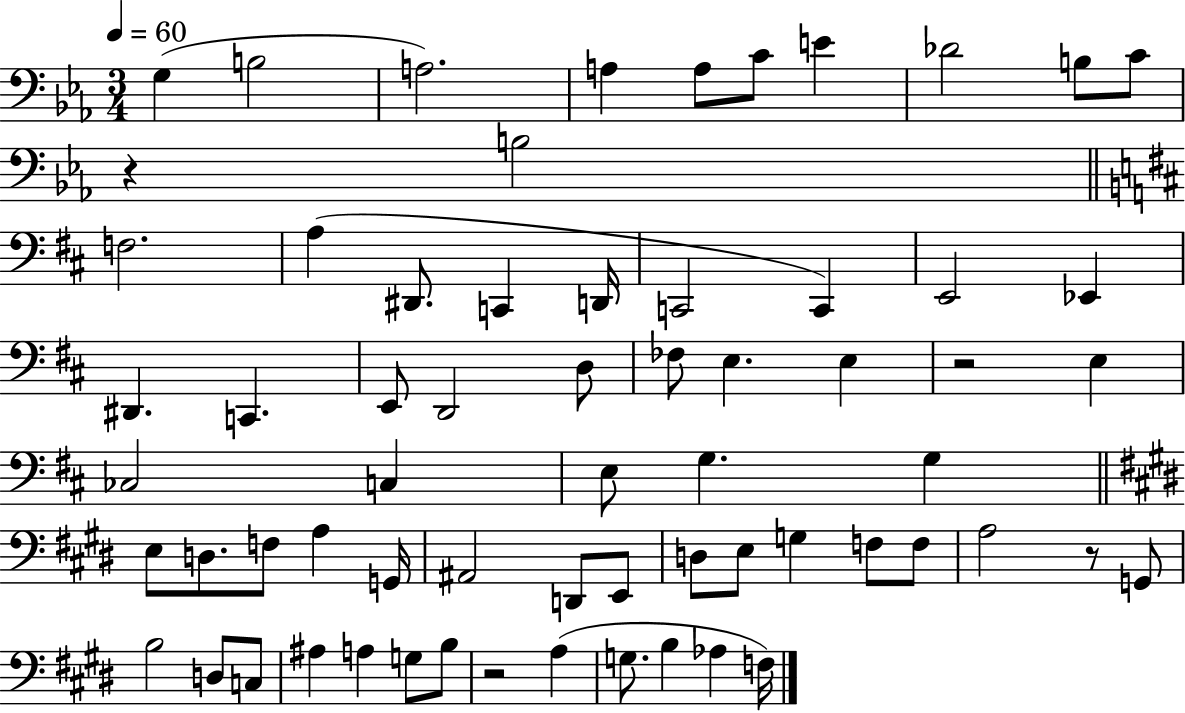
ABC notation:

X:1
T:
M:3/4
L:1/8
Q:1/4=60
K:Eb clef=bass
(G,2 =B,4 | =A,6) | =A,2 =A, C =E2 | _D4 =B, C |
z2 =B,4 ||
K:Bm clef=bass
=F,6 | (A,2 ^D,,3/2 =C,,2 =D,,/2 | =C,,4 =C,,2) | E,,4 _E,,2 |
^D,,3 =C,,3 | E,, D,,4 D, | _F, E,3 E,2 | z4 E,2 |
_C,4 =C,2 | E, G,3 G,2 ||
K:E clef=bass
E, =D,3/2 =F, A,2 =G,,/2 | ^A,,4 =D,, E,, | =D, E, =G,2 =F, =F, | A,4 z =G,, |
B,4 =D, =C, | ^A,2 =A,2 =G, B, | z4 (A,2 | =G,3/2 B,2 _A,2 =F,/2) |]